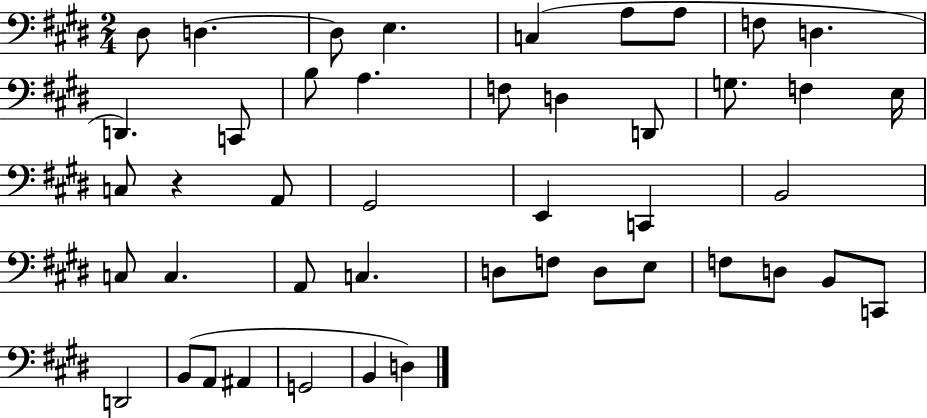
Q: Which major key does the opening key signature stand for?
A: E major